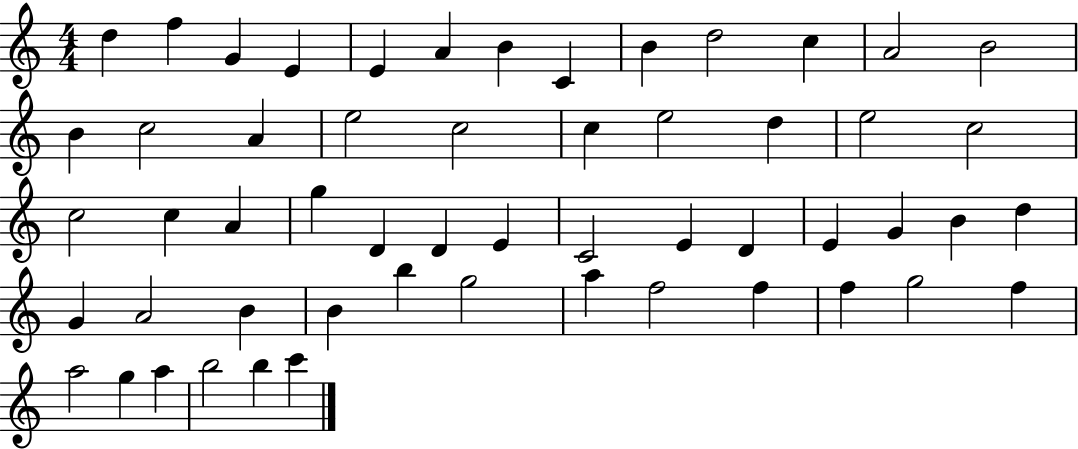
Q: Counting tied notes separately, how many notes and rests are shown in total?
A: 55